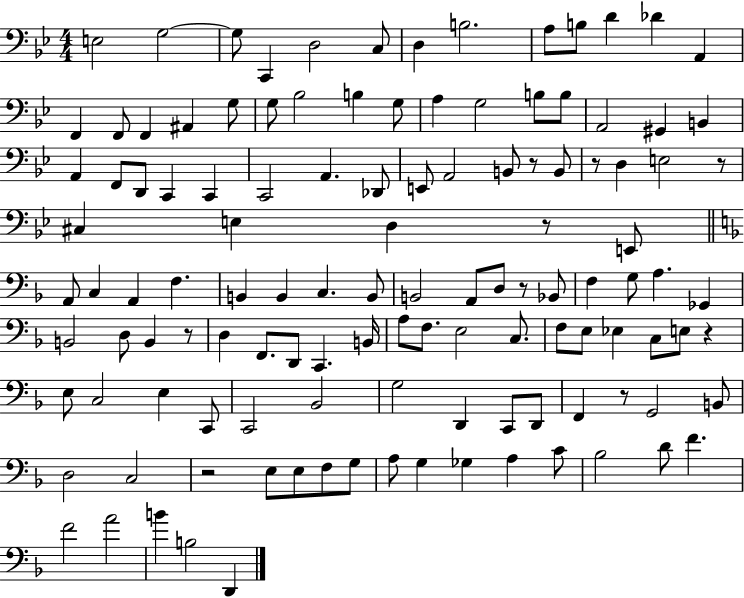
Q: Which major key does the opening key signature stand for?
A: Bb major